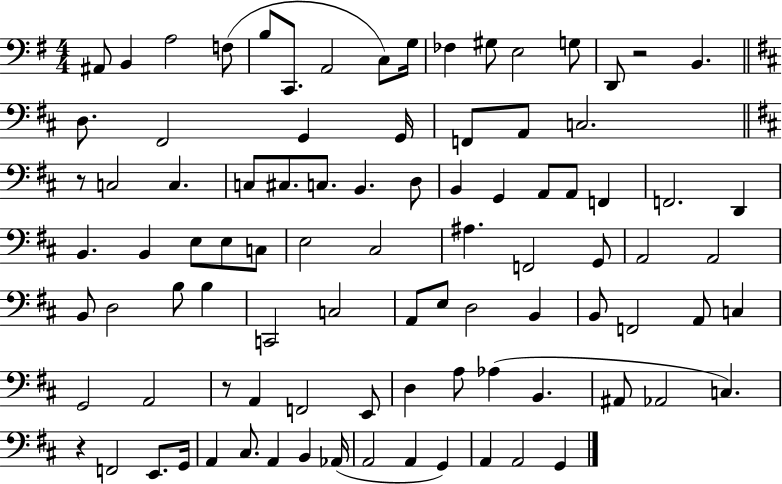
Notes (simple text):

A#2/e B2/q A3/h F3/e B3/e C2/e. A2/h C3/e G3/s Fb3/q G#3/e E3/h G3/e D2/e R/h B2/q. D3/e. F#2/h G2/q G2/s F2/e A2/e C3/h. R/e C3/h C3/q. C3/e C#3/e. C3/e. B2/q. D3/e B2/q G2/q A2/e A2/e F2/q F2/h. D2/q B2/q. B2/q E3/e E3/e C3/e E3/h C#3/h A#3/q. F2/h G2/e A2/h A2/h B2/e D3/h B3/e B3/q C2/h C3/h A2/e E3/e D3/h B2/q B2/e F2/h A2/e C3/q G2/h A2/h R/e A2/q F2/h E2/e D3/q A3/e Ab3/q B2/q. A#2/e Ab2/h C3/q. R/q F2/h E2/e. G2/s A2/q C#3/e. A2/q B2/q Ab2/s A2/h A2/q G2/q A2/q A2/h G2/q